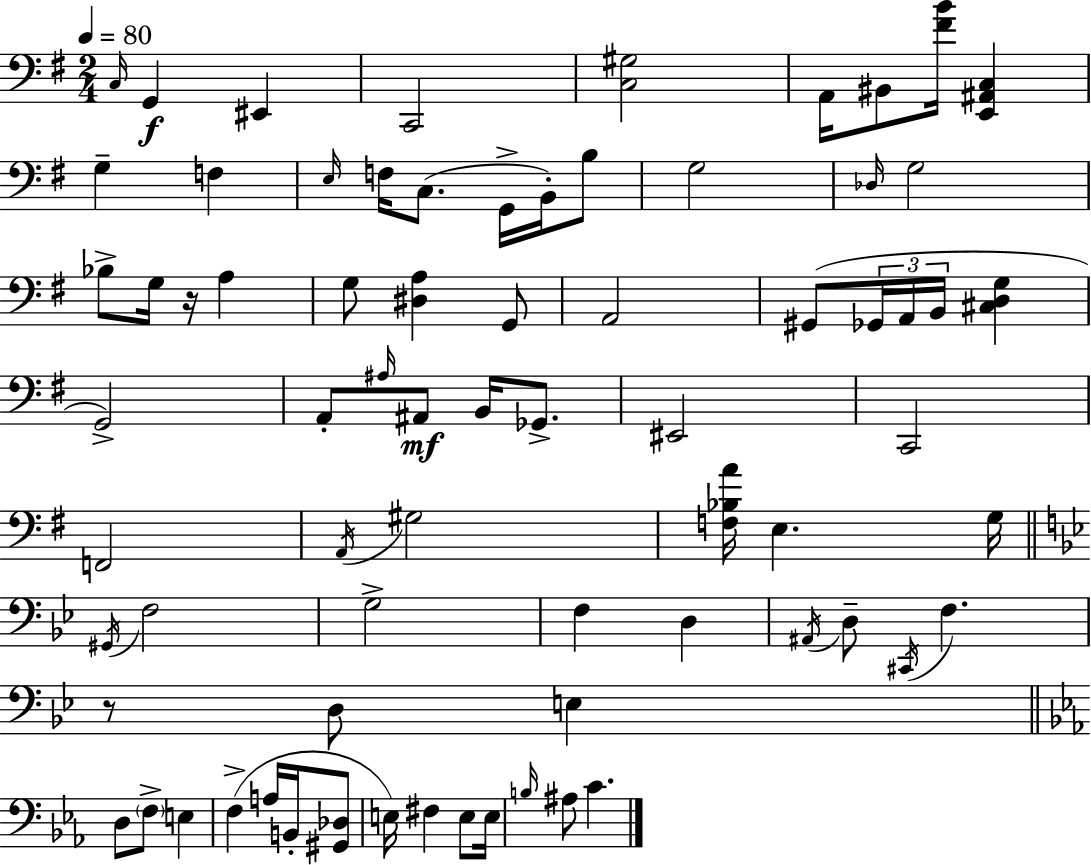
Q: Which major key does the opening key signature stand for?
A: G major